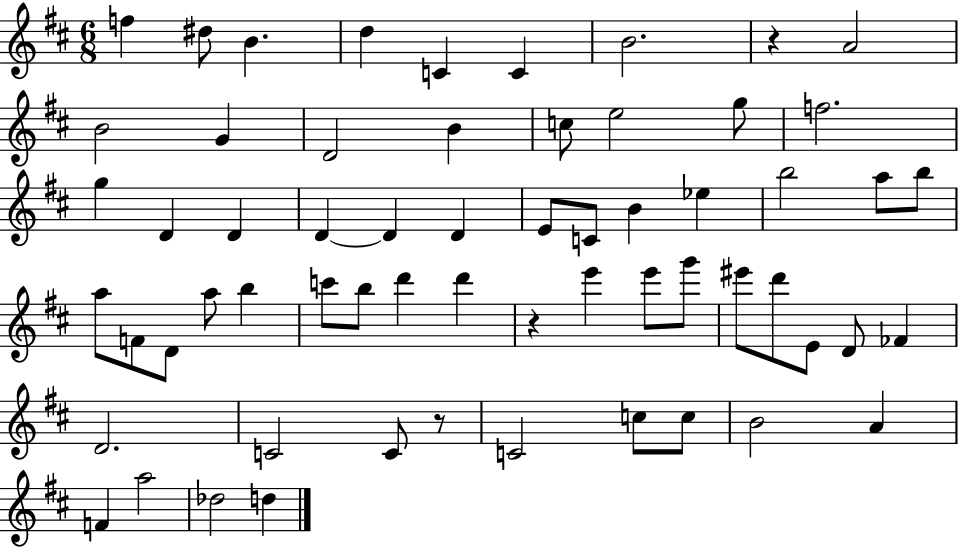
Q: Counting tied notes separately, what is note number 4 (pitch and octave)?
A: D5